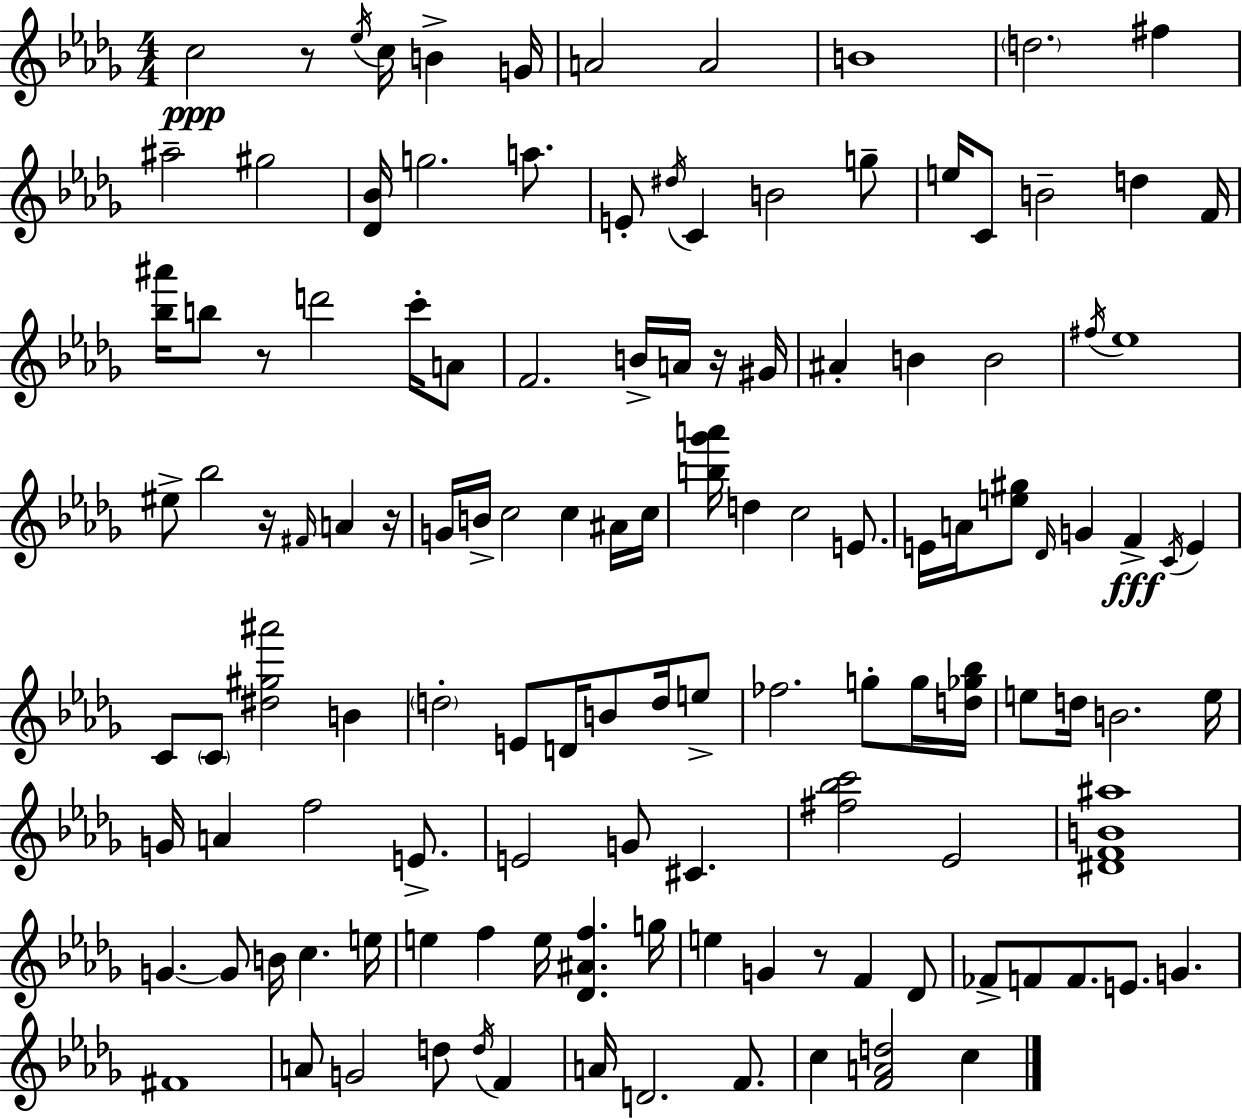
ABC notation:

X:1
T:
M:4/4
L:1/8
K:Bbm
!ppp!c4 z {/e/2} c/2 !accent!=B2 =G/2 | =A4 =A4 | =B8 | =d6 ^f2 |
!tenuto!^a4 ^g4 | [DB]/2 =g6 =a3/2 | .=E {/^d/2} C2 =B4 !tenuto!=g | =e/2 C !tenuto!=B4 =d2 F/2 |
[b^a']/2 =b z =d'4 .c'/2 =A | F6 !accent!=B/2 =A/2 z/2 ^G/2 | .^A2 =B2 =B4 | {/^f/2} e8 |
!accent!^e b4 z/2 {^F/2} =A2 z/2 | =G/2 !accent!=B/2 c4 c2 ^A/2 c/2 | [=bg'=a']/2 =d2 c4 =E3/2 | =E/2 =A/2 [=e^g] {D/2} =G2 !fff!!accent!F2 {/C/2} =E2 |
C C [^d^g^a']4 =B2 | .=d4 =E =D/2 =B =d/2 !accent!=e | _f6 .=g =g/2 [=d_gb]/2 | =e =d/2 =B6 =e/2 |
=G/2 =A2 f4 !accent!=E3/2 | =E4 =G ^C3 | [^fbc']4 E4 | [^DF=B^a]8 |
=G3- =G =B/2 c3 =e/2 | =e2 f2 =e/2 [D^Af]3 =g/2 | =e2 =G2 z F2 D | !accent!_F =F =F3/2 =E3/2 =G3 |
^F8 | =A =G4 =d {/=d/2} F2 | =A/2 =D6 F3/2 | c2 [F=A=d]4 c2 |]